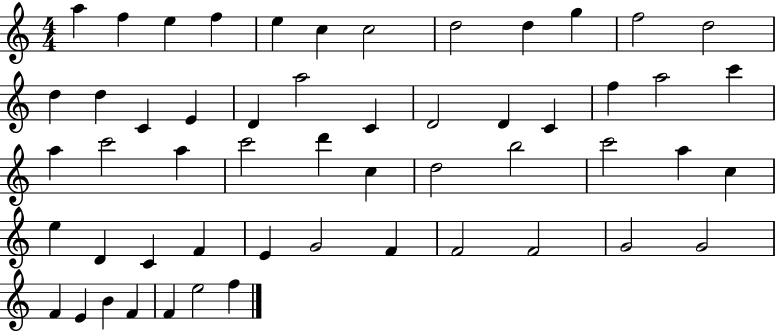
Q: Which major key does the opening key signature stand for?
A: C major